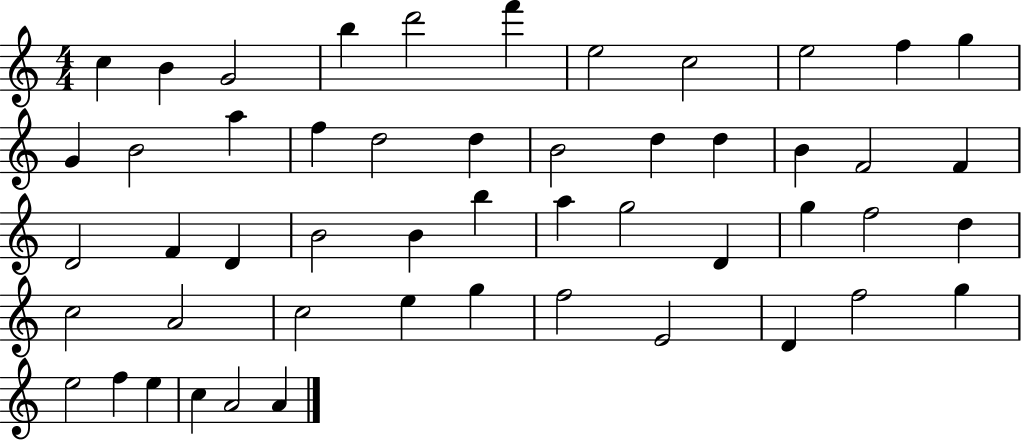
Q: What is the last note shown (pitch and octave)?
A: A4